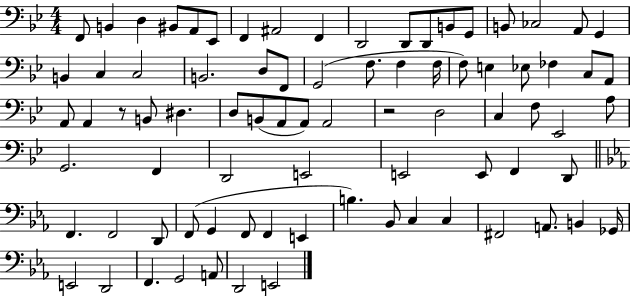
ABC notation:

X:1
T:
M:4/4
L:1/8
K:Bb clef=bass
F,, =B,,2 D,2 ^B,, A,, E,, | F,,2 ^A,,4 F,,2 | D,,4 D,, D,, =B,, G,, | =B,, _C,4 A,, G,,2 |
=B,,2 C,2 C,4 | =B,,6 D, F,, | (G,,4 F,3/2 F,2 F,/2 | F,) =E,2 _E, _F,2 C, A,, |
A,, A,,2 z =B,, ^D,3 | D, (=B,, A,, A,,) A,,4 | z4 D,4 | C,2 F, E,,4 A, |
G,,6 F,,2 | D,,4 =E,,4 | =E,,4 =E,, F,,2 D,, ||
K:Cm clef=bass
F,,3 F,,4 D,, | (F,, G,,2 F,, F,,2 =E,,2 | =B,3) _B,, C,2 C,2 | ^F,,4 =A,,3/2 =B,,2 _G,,/2 |
=E,,4 D,,4 | F,,3 G,,4 =A,, | D,,4 =E,,4 |]